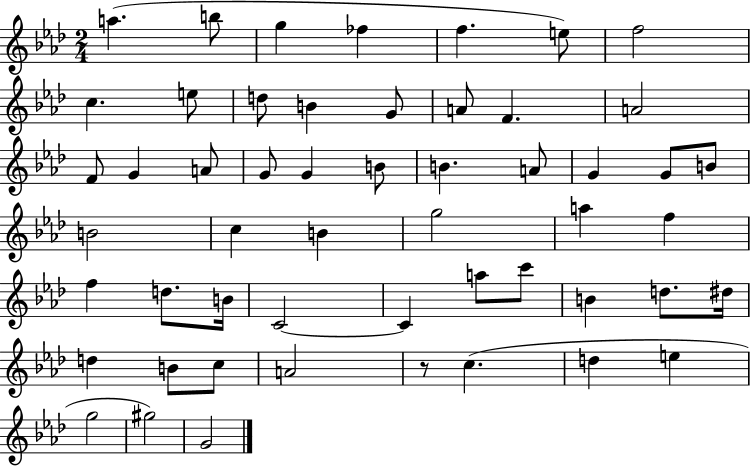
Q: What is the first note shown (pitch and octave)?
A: A5